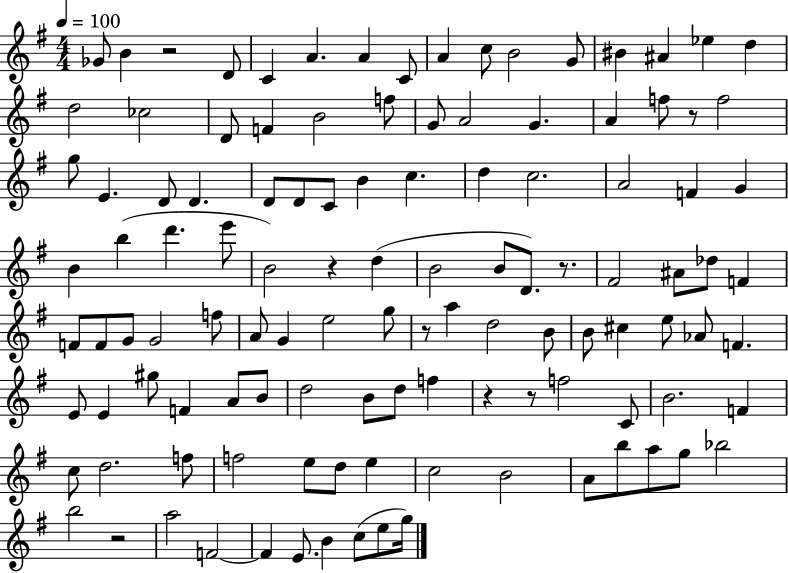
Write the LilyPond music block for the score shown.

{
  \clef treble
  \numericTimeSignature
  \time 4/4
  \key g \major
  \tempo 4 = 100
  ges'8 b'4 r2 d'8 | c'4 a'4. a'4 c'8 | a'4 c''8 b'2 g'8 | bis'4 ais'4 ees''4 d''4 | \break d''2 ces''2 | d'8 f'4 b'2 f''8 | g'8 a'2 g'4. | a'4 f''8 r8 f''2 | \break g''8 e'4. d'8 d'4. | d'8 d'8 c'8 b'4 c''4. | d''4 c''2. | a'2 f'4 g'4 | \break b'4 b''4( d'''4. e'''8 | b'2) r4 d''4( | b'2 b'8 d'8.) r8. | fis'2 ais'8 des''8 f'4 | \break f'8 f'8 g'8 g'2 f''8 | a'8 g'4 e''2 g''8 | r8 a''4 d''2 b'8 | b'8 cis''4 e''8 aes'8 f'4. | \break e'8 e'4 gis''8 f'4 a'8 b'8 | d''2 b'8 d''8 f''4 | r4 r8 f''2 c'8 | b'2. f'4 | \break c''8 d''2. f''8 | f''2 e''8 d''8 e''4 | c''2 b'2 | a'8 b''8 a''8 g''8 bes''2 | \break b''2 r2 | a''2 f'2~ | f'4 e'8. b'4 c''8( e''8 g''16) | \bar "|."
}